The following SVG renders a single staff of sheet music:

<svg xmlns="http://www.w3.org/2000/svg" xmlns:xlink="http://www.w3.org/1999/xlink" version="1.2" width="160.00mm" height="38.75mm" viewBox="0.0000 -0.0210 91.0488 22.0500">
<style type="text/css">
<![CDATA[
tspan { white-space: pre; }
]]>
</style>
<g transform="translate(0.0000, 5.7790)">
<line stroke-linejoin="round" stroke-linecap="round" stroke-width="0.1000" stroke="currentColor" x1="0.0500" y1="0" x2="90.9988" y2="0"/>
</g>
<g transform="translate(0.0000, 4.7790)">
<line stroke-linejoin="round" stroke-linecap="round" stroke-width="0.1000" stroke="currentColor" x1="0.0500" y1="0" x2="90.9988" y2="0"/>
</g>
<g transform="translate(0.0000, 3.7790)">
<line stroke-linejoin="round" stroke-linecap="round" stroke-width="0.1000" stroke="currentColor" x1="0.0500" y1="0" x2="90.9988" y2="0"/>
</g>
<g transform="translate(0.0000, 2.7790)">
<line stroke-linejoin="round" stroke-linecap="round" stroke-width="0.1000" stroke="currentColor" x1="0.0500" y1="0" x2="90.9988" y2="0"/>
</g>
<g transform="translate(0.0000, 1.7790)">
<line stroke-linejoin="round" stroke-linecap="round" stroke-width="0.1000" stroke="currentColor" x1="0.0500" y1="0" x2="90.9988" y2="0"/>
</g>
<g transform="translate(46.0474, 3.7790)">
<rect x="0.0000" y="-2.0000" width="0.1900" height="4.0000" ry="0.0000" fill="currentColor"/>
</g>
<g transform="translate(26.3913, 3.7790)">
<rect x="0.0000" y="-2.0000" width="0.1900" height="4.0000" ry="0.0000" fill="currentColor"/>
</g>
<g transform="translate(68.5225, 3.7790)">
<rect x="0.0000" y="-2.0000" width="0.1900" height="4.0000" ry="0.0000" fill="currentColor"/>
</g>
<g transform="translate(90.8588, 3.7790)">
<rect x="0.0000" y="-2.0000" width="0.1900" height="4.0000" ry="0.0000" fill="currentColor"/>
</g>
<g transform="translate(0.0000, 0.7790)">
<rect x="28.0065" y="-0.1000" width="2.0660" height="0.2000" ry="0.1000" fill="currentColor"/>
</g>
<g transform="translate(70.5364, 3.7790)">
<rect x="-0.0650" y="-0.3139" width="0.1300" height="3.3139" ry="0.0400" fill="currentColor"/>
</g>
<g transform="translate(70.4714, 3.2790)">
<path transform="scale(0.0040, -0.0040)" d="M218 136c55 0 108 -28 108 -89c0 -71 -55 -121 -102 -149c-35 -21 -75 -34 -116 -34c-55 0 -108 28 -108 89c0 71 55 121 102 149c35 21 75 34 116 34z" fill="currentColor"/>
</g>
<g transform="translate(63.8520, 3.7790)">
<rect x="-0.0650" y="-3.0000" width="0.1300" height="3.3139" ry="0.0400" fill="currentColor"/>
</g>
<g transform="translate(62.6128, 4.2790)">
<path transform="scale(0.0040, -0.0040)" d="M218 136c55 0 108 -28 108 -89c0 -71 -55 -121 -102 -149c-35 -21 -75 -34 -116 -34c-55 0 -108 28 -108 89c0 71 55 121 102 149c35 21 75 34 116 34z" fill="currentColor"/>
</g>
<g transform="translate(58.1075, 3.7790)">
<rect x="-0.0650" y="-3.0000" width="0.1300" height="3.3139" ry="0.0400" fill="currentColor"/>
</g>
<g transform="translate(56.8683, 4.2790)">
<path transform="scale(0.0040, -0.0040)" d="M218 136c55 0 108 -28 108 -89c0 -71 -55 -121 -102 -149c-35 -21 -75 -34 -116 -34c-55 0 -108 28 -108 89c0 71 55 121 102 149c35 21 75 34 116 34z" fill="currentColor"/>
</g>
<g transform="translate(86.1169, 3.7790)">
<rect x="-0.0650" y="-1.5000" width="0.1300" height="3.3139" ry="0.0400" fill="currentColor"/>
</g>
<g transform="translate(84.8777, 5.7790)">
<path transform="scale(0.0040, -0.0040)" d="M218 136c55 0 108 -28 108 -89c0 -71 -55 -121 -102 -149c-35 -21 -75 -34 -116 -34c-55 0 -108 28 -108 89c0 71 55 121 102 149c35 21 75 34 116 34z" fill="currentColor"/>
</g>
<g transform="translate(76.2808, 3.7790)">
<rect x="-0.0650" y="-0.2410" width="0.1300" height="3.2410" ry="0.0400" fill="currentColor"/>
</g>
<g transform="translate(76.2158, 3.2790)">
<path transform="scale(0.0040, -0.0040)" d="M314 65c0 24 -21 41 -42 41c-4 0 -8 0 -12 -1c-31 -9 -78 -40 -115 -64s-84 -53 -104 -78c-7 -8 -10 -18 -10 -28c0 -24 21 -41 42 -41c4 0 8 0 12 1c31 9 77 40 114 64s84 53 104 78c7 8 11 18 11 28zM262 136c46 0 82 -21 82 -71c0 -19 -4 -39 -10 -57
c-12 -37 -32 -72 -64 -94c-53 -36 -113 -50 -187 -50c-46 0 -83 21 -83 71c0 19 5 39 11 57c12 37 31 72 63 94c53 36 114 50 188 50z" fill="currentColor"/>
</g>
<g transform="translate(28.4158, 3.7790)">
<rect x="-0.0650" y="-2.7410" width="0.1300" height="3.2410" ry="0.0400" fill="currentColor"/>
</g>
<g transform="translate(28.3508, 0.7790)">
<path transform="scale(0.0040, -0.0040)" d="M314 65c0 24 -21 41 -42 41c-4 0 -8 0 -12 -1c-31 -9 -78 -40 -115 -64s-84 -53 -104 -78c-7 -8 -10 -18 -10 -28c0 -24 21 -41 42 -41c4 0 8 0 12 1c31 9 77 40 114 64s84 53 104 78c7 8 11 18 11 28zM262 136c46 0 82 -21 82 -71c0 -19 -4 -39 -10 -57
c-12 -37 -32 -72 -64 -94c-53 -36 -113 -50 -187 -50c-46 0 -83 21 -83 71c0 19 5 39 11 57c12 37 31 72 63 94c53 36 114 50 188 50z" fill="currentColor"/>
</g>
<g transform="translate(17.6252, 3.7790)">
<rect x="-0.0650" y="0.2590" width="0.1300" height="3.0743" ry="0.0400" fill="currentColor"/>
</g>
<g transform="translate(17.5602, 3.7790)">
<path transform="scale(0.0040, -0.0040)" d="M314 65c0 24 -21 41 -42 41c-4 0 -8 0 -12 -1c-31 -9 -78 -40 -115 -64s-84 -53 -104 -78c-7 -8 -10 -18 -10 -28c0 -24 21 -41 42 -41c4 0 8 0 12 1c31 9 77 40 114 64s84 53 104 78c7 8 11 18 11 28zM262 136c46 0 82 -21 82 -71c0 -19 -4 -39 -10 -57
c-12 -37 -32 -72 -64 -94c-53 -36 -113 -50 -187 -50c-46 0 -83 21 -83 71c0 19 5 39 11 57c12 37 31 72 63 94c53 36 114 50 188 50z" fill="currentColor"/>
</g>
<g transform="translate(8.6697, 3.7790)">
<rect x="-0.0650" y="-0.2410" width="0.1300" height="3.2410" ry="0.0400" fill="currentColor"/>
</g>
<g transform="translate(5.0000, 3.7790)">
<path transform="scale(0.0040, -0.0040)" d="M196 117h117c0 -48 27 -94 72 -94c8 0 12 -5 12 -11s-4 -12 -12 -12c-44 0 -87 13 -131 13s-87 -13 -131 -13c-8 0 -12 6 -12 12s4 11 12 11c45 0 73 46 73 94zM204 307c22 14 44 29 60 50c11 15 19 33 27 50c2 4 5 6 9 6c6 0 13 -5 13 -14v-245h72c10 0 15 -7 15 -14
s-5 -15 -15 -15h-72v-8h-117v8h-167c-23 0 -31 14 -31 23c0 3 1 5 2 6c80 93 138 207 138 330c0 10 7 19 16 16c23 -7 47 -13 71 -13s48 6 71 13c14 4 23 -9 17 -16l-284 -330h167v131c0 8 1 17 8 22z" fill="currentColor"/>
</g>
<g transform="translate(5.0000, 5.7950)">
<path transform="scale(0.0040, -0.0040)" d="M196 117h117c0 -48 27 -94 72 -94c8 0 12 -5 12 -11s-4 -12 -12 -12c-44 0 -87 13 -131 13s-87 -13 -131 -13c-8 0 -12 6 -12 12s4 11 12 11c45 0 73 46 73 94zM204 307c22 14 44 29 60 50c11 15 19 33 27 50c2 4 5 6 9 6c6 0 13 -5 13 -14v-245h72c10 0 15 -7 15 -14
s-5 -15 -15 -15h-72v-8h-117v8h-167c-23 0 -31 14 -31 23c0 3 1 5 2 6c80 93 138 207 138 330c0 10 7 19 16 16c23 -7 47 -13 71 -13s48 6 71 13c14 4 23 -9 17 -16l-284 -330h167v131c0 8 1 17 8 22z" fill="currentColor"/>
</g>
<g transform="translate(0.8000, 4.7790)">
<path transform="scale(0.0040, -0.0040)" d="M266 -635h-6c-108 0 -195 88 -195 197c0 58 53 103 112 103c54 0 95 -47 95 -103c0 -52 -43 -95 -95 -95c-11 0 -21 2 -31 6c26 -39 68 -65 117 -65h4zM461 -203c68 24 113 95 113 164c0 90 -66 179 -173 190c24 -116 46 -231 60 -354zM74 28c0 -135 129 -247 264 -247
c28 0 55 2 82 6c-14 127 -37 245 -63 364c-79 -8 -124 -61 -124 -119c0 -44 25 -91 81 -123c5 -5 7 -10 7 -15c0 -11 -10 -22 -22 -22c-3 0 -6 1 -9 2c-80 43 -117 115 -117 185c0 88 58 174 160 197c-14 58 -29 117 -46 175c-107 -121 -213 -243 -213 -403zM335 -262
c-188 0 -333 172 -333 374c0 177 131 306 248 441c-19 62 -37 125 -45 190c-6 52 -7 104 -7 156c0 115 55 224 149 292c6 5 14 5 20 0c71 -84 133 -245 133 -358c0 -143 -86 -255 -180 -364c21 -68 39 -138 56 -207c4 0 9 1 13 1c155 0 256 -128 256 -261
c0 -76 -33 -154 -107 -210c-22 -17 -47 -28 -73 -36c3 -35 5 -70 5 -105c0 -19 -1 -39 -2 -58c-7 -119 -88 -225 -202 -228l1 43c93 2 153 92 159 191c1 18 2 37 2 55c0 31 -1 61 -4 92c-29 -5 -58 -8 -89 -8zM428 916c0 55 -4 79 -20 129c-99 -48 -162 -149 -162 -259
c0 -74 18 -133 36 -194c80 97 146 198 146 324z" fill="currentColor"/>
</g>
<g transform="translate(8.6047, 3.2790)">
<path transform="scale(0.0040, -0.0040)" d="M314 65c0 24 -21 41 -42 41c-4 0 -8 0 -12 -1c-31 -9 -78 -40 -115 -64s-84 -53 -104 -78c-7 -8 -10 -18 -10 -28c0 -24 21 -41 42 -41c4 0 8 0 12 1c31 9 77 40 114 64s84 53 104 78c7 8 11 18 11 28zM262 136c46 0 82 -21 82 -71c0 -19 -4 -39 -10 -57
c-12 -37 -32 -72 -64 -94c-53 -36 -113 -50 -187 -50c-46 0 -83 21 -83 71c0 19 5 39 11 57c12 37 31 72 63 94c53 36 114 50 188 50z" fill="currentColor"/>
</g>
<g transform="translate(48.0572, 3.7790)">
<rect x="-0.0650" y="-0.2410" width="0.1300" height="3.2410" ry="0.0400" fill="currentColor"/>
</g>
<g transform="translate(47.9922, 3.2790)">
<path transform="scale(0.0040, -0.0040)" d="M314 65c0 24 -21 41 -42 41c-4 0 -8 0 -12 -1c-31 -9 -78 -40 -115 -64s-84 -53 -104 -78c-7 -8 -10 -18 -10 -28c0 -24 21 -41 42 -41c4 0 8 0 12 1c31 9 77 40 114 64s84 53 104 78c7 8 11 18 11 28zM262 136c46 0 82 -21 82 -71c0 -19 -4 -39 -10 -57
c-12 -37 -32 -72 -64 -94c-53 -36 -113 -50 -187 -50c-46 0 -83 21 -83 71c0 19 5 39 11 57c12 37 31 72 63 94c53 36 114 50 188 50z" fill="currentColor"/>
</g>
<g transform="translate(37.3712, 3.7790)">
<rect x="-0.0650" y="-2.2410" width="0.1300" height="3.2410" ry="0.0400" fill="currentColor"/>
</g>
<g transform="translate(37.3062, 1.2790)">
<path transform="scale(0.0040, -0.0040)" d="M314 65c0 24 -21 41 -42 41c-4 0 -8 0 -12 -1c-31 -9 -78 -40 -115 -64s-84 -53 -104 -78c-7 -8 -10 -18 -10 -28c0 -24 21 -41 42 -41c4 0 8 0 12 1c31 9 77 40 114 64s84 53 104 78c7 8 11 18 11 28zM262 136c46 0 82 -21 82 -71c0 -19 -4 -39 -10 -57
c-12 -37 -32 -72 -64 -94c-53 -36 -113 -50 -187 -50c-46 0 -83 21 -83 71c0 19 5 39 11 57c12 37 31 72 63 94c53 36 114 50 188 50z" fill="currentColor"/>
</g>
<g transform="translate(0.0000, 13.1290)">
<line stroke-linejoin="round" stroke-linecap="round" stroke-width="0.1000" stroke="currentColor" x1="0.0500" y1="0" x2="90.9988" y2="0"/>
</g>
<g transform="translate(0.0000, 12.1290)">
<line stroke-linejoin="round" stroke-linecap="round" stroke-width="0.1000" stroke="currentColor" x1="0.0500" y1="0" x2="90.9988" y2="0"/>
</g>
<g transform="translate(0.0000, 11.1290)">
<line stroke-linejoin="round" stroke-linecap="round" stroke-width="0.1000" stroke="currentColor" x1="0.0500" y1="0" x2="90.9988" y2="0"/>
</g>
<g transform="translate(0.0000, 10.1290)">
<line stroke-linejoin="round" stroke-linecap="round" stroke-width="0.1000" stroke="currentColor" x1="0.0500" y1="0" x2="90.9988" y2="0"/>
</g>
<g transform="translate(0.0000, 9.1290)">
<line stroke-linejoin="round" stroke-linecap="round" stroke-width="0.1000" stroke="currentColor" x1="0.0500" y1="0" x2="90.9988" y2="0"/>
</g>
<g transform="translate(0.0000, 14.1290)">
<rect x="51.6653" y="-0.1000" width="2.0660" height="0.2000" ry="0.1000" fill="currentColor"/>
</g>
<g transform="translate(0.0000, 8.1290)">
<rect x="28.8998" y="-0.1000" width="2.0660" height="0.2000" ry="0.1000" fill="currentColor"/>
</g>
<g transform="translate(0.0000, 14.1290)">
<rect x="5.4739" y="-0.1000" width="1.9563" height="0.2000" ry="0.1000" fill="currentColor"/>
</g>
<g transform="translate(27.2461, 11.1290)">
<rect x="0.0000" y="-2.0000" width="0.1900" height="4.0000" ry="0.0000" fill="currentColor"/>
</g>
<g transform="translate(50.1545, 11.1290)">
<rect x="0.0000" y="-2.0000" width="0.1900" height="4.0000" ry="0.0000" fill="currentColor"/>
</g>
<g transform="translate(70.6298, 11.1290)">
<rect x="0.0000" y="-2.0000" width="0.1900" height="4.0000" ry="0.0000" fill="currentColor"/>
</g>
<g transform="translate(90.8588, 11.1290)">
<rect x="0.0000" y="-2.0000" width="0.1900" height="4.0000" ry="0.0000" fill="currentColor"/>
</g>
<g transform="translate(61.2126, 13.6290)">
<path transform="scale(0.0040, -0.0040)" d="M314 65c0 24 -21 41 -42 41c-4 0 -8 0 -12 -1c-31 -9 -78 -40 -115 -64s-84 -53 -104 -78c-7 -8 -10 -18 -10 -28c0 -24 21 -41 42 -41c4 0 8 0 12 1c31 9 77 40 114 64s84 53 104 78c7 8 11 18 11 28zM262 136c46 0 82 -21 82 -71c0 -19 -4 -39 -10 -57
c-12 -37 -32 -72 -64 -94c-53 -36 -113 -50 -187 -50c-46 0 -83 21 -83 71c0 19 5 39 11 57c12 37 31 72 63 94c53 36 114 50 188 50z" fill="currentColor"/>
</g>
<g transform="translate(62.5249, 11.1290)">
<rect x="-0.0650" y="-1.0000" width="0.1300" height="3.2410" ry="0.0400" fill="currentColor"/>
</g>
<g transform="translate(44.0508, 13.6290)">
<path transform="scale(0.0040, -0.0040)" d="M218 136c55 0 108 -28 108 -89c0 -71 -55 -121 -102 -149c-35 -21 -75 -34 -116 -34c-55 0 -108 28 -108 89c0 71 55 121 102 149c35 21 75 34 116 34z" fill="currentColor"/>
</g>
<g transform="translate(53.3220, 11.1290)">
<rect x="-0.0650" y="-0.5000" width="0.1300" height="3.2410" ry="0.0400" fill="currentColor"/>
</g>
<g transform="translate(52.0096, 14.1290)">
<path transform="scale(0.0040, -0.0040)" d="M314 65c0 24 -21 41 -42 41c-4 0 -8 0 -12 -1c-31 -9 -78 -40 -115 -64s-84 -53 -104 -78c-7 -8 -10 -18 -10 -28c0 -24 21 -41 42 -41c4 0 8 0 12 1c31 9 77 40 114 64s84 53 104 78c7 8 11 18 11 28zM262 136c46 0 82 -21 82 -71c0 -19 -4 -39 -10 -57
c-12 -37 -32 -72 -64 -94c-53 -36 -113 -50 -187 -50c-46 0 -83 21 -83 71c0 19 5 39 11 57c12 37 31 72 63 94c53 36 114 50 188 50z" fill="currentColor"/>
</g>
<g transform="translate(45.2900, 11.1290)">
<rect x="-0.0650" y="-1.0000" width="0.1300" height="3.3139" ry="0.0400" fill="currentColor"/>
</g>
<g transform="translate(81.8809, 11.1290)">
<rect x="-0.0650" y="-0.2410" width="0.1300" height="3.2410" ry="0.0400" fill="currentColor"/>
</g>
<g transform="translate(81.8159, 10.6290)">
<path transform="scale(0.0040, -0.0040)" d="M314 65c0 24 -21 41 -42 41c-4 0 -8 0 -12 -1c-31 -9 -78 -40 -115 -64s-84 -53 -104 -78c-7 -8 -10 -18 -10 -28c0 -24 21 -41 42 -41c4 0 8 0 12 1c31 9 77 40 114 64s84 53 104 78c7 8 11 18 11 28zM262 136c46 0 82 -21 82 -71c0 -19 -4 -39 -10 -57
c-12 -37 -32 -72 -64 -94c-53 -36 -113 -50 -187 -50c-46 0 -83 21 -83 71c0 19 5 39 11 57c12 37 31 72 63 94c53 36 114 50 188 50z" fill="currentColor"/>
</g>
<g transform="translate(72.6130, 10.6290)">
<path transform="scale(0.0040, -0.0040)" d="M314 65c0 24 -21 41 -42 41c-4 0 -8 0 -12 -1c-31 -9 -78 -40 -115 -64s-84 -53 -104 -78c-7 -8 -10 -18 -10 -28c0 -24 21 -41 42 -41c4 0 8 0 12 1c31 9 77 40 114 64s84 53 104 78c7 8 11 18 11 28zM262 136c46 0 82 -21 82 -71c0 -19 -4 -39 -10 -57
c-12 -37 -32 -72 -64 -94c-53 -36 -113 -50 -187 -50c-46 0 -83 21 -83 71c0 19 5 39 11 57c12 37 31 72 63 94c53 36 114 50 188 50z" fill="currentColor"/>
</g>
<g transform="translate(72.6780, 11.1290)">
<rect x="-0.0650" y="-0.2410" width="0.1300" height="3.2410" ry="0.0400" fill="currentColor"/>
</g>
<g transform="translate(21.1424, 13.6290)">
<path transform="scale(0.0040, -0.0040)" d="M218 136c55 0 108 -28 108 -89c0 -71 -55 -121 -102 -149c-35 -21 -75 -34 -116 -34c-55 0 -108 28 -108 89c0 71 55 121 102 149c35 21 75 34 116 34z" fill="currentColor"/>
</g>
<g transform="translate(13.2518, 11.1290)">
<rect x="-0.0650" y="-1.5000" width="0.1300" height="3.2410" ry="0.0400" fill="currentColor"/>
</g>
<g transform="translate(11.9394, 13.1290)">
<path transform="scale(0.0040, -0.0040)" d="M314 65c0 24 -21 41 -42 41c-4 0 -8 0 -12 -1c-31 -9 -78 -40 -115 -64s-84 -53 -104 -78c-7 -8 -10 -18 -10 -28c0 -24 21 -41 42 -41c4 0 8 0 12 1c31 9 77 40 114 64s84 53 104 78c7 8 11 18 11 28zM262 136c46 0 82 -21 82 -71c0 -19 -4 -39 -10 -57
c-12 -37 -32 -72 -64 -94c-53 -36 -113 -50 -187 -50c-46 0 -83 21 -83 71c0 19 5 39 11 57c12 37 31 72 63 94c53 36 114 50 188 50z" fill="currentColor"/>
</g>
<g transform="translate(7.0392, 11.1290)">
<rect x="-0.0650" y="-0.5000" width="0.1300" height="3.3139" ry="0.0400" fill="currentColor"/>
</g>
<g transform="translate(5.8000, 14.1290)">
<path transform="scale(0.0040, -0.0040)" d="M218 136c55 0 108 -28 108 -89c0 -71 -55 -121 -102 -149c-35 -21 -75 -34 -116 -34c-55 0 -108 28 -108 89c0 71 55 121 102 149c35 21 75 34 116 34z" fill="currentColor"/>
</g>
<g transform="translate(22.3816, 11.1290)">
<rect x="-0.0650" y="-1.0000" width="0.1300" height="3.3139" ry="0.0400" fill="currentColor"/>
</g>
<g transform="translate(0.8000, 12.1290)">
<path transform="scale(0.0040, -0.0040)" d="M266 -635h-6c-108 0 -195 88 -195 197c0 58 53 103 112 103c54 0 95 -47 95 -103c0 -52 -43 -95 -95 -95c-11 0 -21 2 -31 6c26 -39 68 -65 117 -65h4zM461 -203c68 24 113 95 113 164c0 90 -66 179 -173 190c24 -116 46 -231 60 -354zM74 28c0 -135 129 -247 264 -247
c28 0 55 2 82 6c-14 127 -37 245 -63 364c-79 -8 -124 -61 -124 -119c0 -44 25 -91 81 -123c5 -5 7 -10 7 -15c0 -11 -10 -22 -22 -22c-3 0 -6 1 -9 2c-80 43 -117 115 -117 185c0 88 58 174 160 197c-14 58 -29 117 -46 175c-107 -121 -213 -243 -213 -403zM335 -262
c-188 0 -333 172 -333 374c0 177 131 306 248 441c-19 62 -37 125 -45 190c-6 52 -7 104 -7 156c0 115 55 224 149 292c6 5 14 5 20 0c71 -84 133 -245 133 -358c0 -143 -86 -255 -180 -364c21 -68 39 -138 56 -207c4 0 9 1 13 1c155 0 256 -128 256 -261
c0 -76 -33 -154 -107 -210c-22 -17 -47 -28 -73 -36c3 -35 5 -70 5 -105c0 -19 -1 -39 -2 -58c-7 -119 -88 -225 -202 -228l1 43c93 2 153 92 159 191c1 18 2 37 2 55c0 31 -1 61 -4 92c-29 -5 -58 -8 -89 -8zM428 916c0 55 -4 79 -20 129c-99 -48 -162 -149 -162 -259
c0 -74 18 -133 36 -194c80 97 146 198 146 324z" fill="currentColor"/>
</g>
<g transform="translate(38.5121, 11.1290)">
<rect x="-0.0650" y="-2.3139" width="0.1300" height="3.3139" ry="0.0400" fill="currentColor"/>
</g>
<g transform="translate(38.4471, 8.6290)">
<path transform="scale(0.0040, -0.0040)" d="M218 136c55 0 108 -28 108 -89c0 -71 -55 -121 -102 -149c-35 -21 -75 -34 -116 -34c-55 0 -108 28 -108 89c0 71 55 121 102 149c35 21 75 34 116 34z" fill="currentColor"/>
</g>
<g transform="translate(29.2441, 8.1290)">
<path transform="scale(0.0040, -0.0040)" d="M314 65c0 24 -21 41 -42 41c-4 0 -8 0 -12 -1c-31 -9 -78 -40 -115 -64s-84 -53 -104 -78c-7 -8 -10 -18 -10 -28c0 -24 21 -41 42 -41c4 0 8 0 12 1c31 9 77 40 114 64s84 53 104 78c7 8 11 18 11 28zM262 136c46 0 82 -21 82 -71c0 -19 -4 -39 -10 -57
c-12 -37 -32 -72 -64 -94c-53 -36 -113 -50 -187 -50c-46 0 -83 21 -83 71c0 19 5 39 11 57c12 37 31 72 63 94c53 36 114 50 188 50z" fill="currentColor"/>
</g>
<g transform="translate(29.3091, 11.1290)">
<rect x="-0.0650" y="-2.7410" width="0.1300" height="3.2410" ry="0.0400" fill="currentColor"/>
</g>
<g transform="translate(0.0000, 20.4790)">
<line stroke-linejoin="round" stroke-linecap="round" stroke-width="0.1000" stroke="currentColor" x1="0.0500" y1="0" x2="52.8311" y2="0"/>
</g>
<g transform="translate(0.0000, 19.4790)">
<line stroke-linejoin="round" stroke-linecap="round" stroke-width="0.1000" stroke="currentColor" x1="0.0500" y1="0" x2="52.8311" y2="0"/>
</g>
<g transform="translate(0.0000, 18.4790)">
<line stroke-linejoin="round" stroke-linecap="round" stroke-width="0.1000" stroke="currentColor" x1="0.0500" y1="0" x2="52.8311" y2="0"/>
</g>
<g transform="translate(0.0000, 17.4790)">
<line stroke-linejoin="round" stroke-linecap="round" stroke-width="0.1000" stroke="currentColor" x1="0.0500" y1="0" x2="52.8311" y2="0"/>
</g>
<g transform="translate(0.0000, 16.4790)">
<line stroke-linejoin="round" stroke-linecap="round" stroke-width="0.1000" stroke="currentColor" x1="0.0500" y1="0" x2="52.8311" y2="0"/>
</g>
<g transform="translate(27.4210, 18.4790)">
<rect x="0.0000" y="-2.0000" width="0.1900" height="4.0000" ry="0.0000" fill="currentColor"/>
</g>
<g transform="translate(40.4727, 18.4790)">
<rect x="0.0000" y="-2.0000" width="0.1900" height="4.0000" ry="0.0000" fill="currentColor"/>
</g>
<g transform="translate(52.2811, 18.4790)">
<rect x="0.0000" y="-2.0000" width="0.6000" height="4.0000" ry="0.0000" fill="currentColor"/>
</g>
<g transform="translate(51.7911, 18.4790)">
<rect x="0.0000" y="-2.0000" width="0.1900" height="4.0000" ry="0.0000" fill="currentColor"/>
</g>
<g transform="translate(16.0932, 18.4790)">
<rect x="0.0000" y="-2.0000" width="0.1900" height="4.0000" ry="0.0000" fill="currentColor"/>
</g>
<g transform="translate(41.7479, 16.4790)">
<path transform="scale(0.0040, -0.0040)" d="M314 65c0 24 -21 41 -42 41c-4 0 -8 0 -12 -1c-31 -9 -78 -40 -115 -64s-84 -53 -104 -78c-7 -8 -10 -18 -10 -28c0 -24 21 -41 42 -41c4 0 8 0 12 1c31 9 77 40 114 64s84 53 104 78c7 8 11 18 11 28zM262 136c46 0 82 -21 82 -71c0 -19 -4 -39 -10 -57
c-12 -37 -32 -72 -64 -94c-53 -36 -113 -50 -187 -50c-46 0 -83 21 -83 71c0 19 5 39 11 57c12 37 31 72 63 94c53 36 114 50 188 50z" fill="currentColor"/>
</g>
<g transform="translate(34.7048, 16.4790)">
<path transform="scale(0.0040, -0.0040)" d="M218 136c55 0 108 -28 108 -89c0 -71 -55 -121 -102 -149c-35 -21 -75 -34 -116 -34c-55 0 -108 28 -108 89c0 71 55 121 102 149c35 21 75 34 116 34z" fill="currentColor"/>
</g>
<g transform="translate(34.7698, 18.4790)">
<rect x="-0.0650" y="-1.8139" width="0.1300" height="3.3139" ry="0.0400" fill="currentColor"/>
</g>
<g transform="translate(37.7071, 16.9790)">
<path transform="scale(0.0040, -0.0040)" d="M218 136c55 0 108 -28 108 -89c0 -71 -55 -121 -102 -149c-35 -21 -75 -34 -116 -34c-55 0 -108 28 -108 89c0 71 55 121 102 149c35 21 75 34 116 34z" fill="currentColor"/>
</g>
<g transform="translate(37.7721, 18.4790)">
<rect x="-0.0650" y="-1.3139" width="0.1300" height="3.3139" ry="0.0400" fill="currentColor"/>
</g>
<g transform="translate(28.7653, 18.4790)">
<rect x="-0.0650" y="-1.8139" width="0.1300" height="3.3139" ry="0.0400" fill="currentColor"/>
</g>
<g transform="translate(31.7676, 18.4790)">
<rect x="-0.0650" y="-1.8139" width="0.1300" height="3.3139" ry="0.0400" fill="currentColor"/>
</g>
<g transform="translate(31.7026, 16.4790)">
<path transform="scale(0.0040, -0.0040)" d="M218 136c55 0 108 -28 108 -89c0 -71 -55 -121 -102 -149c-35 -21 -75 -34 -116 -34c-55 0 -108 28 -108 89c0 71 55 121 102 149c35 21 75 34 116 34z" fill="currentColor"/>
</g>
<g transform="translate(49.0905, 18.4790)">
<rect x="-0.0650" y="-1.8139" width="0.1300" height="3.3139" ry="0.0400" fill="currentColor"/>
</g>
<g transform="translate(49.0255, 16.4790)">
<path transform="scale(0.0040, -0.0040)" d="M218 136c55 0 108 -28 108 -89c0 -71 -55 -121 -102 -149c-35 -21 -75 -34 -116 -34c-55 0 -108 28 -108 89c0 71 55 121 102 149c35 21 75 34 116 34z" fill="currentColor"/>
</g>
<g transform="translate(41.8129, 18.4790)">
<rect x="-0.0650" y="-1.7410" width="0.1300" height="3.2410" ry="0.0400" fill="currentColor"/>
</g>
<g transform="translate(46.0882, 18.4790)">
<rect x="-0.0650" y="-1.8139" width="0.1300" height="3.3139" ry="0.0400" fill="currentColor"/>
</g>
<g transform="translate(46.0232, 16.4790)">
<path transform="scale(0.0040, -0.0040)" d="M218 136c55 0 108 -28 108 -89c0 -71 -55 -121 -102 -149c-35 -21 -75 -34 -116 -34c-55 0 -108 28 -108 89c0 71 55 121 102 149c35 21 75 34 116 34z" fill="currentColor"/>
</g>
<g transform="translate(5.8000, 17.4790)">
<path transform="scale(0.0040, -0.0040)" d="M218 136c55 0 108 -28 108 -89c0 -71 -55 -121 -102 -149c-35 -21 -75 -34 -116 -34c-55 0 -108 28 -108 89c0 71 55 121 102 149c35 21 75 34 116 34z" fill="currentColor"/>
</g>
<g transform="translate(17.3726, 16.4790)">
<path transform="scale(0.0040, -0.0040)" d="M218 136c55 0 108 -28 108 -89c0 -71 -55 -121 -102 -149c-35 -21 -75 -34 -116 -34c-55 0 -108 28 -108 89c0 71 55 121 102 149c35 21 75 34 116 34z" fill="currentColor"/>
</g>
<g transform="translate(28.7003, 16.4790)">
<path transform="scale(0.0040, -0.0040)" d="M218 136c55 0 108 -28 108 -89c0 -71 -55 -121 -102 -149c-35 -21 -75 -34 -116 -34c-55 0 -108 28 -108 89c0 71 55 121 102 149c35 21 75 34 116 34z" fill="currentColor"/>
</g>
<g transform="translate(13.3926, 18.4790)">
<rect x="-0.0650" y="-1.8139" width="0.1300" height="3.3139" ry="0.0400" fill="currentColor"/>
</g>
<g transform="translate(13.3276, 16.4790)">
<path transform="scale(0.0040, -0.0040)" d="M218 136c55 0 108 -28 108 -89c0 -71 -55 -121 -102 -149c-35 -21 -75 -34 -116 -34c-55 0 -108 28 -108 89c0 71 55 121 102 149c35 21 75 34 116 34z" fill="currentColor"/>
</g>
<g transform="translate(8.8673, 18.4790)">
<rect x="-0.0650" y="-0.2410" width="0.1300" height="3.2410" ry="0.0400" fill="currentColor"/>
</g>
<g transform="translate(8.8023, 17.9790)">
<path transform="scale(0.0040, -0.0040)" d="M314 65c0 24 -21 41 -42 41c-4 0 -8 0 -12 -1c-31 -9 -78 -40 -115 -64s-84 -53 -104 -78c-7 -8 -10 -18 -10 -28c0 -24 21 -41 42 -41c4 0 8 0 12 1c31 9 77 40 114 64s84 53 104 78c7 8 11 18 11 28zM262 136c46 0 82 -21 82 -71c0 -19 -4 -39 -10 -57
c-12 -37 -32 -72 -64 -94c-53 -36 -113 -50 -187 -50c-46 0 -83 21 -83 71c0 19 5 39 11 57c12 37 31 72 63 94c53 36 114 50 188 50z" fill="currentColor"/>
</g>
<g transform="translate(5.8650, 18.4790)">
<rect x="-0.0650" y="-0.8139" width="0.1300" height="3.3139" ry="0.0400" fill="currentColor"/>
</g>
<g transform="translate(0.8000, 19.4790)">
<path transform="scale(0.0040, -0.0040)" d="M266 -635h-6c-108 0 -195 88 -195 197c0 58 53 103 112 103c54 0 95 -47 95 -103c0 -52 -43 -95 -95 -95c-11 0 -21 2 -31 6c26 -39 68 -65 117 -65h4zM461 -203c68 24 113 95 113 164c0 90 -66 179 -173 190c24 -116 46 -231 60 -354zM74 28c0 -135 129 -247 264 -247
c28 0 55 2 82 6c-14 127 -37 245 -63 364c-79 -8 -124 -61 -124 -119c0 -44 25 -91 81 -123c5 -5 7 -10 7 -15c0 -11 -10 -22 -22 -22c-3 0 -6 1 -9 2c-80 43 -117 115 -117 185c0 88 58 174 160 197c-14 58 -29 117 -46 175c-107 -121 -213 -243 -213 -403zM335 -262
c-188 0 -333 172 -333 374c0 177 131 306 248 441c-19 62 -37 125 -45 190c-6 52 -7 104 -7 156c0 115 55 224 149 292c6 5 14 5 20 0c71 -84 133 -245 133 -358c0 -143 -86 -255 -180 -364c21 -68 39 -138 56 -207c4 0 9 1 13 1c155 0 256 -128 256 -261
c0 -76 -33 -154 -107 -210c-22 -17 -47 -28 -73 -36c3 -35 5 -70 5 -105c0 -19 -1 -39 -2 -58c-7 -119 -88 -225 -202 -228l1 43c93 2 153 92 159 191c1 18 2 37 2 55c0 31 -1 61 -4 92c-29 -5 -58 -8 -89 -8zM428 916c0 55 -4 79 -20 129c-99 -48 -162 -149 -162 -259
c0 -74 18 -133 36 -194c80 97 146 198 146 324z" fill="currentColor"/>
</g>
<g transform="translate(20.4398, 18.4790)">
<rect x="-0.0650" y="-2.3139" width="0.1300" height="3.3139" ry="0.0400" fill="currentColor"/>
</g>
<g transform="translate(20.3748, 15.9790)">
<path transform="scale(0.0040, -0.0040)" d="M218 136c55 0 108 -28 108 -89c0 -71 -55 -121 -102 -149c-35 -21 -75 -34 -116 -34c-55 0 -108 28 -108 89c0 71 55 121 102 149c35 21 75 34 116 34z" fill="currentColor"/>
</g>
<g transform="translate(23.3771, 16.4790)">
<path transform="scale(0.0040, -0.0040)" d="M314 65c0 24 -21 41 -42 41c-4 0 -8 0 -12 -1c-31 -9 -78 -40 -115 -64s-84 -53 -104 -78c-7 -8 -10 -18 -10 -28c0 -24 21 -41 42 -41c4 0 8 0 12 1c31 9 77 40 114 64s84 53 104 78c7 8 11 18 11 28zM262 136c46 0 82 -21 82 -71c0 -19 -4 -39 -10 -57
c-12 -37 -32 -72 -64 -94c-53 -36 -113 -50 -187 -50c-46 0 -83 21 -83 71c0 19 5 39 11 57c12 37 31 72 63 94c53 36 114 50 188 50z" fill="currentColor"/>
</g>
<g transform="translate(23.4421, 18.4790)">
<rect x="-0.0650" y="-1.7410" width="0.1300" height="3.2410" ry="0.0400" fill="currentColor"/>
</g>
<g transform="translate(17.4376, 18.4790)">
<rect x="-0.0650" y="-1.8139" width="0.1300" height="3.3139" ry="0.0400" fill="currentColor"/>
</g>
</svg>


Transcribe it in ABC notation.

X:1
T:
M:4/4
L:1/8
K:C
c4 B4 | a4 g4 | c4 A2 A2 | c2 c4 E2 |
C2 E4 D2 | a4 g2 D2 | C4 D4 | c4 c4 |
d2 c4 f2 | f2 g2 f4 | f2 f2 f2 e2 | f4 f2 f2 |]